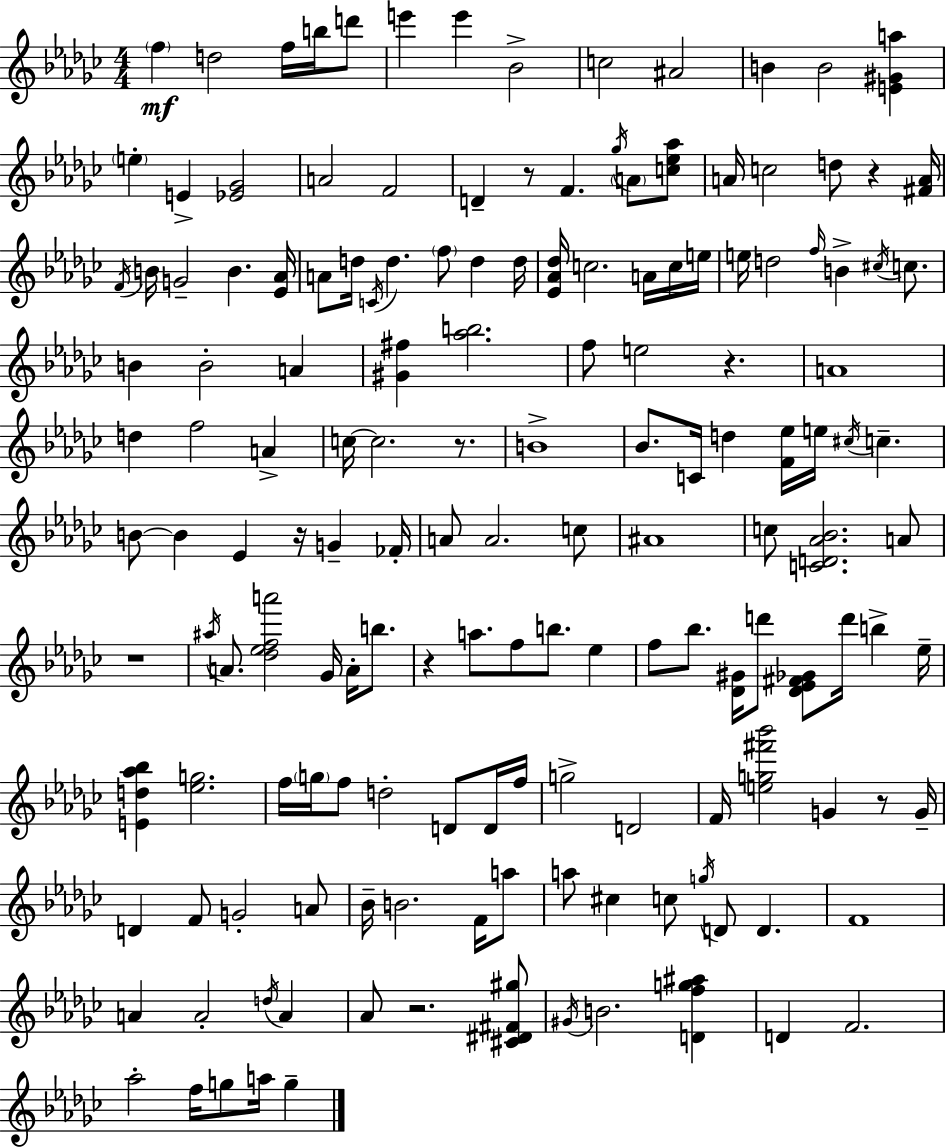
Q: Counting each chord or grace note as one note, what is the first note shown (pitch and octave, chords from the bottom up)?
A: F5